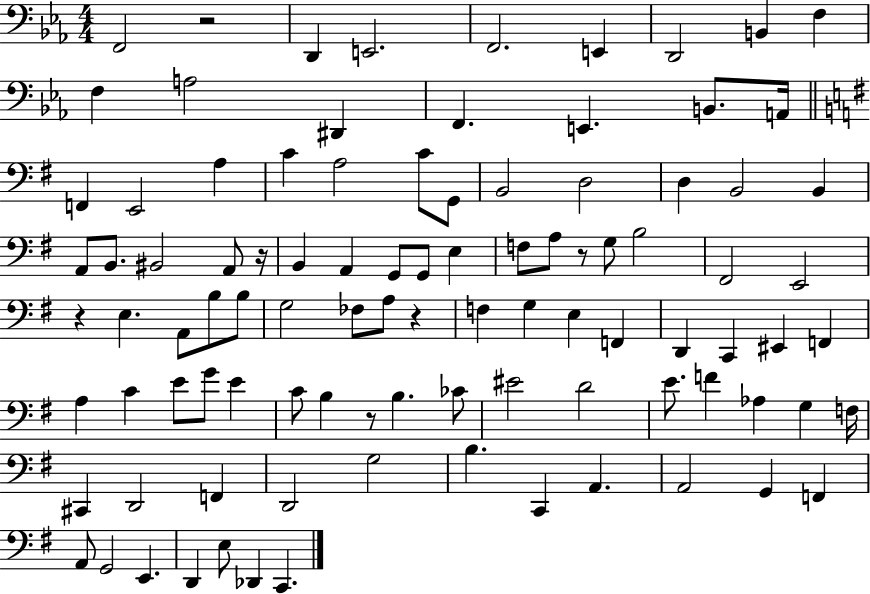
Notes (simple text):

F2/h R/h D2/q E2/h. F2/h. E2/q D2/h B2/q F3/q F3/q A3/h D#2/q F2/q. E2/q. B2/e. A2/s F2/q E2/h A3/q C4/q A3/h C4/e G2/e B2/h D3/h D3/q B2/h B2/q A2/e B2/e. B#2/h A2/e R/s B2/q A2/q G2/e G2/e E3/q F3/e A3/e R/e G3/e B3/h F#2/h E2/h R/q E3/q. A2/e B3/e B3/e G3/h Fb3/e A3/e R/q F3/q G3/q E3/q F2/q D2/q C2/q E#2/q F2/q A3/q C4/q E4/e G4/e E4/q C4/e B3/q R/e B3/q. Cb4/e E#4/h D4/h E4/e. F4/q Ab3/q G3/q F3/s C#2/q D2/h F2/q D2/h G3/h B3/q. C2/q A2/q. A2/h G2/q F2/q A2/e G2/h E2/q. D2/q E3/e Db2/q C2/q.